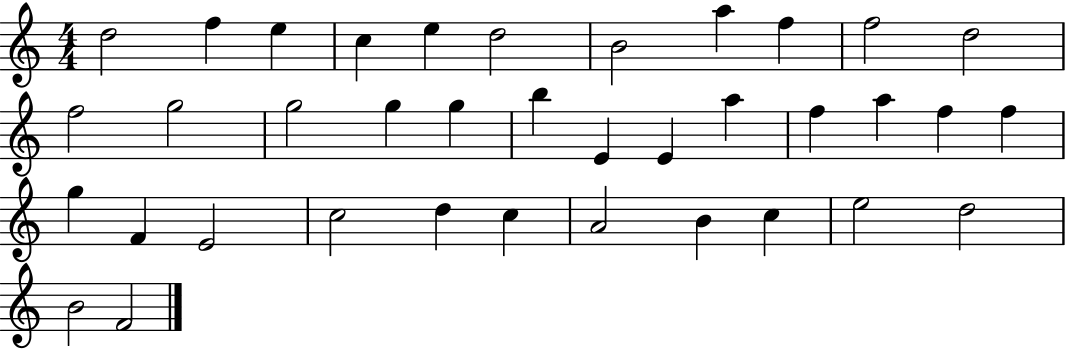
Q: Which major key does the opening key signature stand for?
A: C major